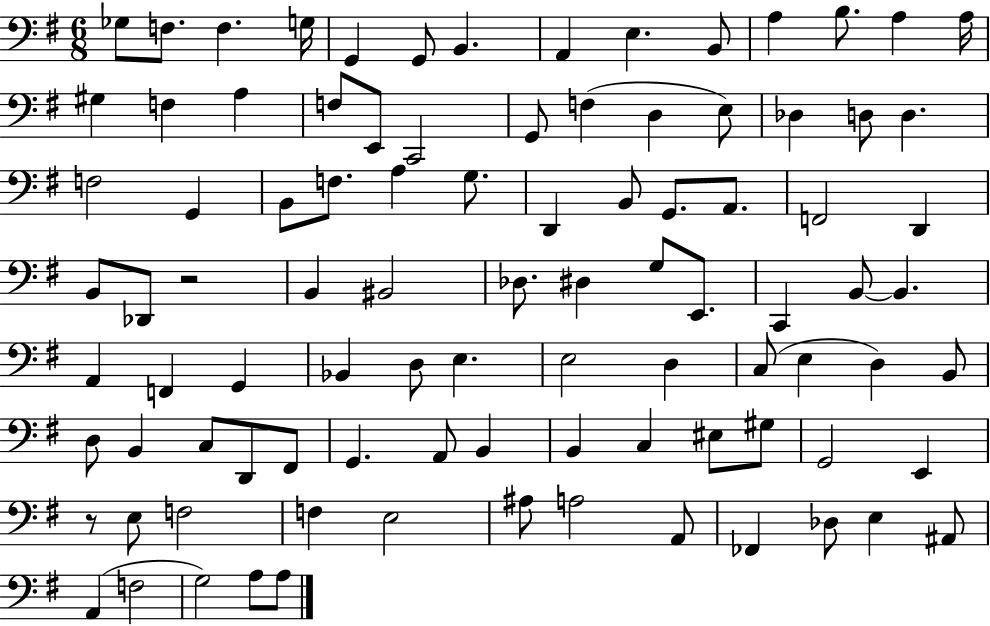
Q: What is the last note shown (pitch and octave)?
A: A3